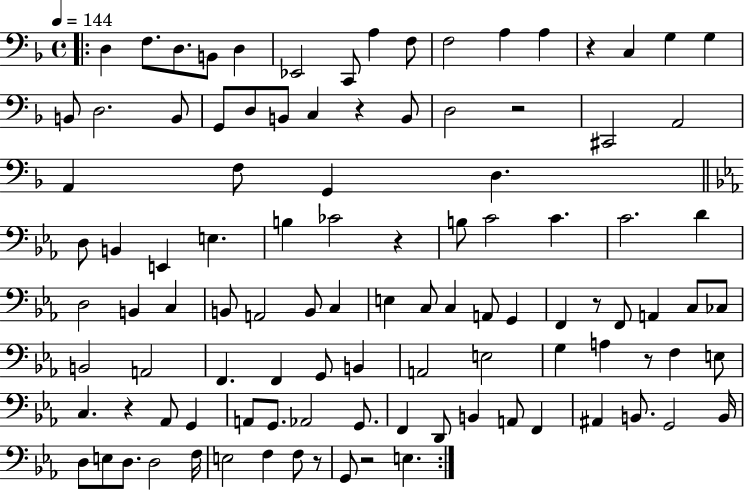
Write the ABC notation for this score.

X:1
T:
M:C
L:1/8
Q:1/4=144
K:F clef=bass
|: D,2 F,3/2 D,3/2 =B,, D,2 | _E,,4 C,, A,2 F, | F,4 A,2 A,2 | z2 C,2 G,2 G,2 |
=B,, D,6 =B,, | G,, D, =B,, C,2 z2 =B,, | D,4 z4 | ^C,,4 A,,4 |
A,,2 F, G,,2 D,3 ||
K:Eb clef=bass
D, =B,,2 =E,,2 =E,3 | =B,2 _C4 z2 | =B, C4 C3 | C6 D2 |
D,4 =B,,2 C,2 | =B,, =A,,4 =B,, C,2 | =E,2 C, C,2 =A,, G,,2 | F,,2 z F,, =A,,2 C, _C, |
=B,,4 =A,,4 | F,,3 F,,2 G,, =B,,2 | =A,,4 =E,4 | G,2 =A,2 z F,2 =E, |
C,3 z2 A,, G,,2 | =A,, G,,3/2 _A,,4 G,,3/2 | F,,2 D,, =B,,2 =A,, F,,2 | ^A,,2 =B,,3/2 G,,4 =B,,/2 |
D, =E, D,3/2 D,4 F,/2 | =E,4 F,2 F, z | G,, z4 =E,3 :|